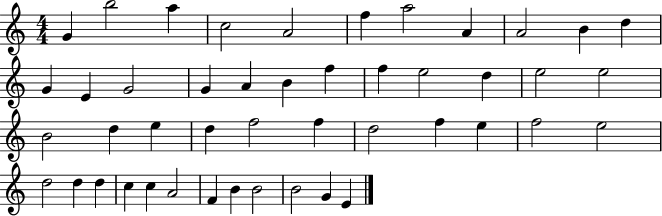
G4/q B5/h A5/q C5/h A4/h F5/q A5/h A4/q A4/h B4/q D5/q G4/q E4/q G4/h G4/q A4/q B4/q F5/q F5/q E5/h D5/q E5/h E5/h B4/h D5/q E5/q D5/q F5/h F5/q D5/h F5/q E5/q F5/h E5/h D5/h D5/q D5/q C5/q C5/q A4/h F4/q B4/q B4/h B4/h G4/q E4/q